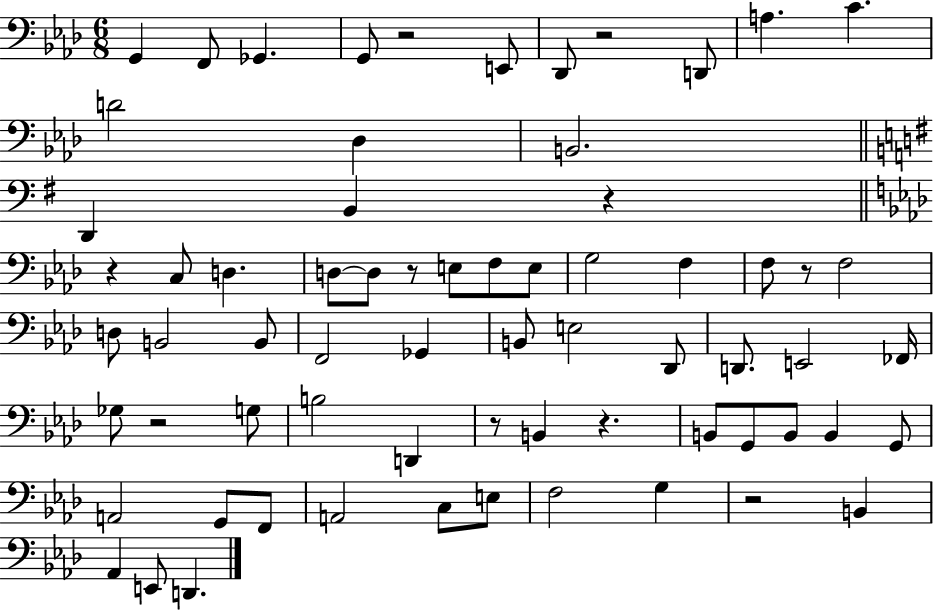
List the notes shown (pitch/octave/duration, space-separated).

G2/q F2/e Gb2/q. G2/e R/h E2/e Db2/e R/h D2/e A3/q. C4/q. D4/h Db3/q B2/h. D2/q B2/q R/q R/q C3/e D3/q. D3/e D3/e R/e E3/e F3/e E3/e G3/h F3/q F3/e R/e F3/h D3/e B2/h B2/e F2/h Gb2/q B2/e E3/h Db2/e D2/e. E2/h Fb2/s Gb3/e R/h G3/e B3/h D2/q R/e B2/q R/q. B2/e G2/e B2/e B2/q G2/e A2/h G2/e F2/e A2/h C3/e E3/e F3/h G3/q R/h B2/q Ab2/q E2/e D2/q.